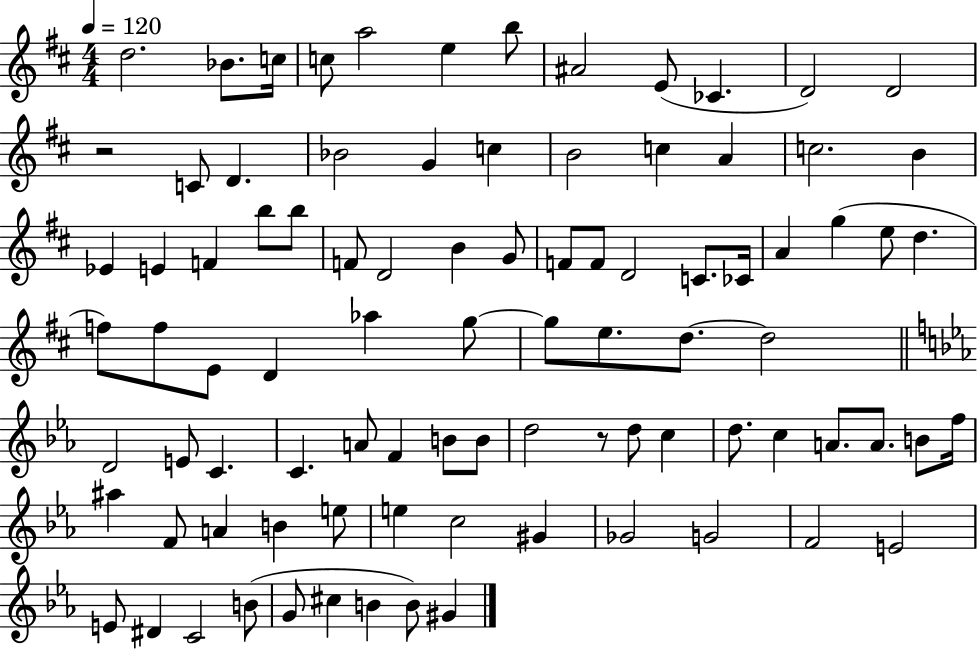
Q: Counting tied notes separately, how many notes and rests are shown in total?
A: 90